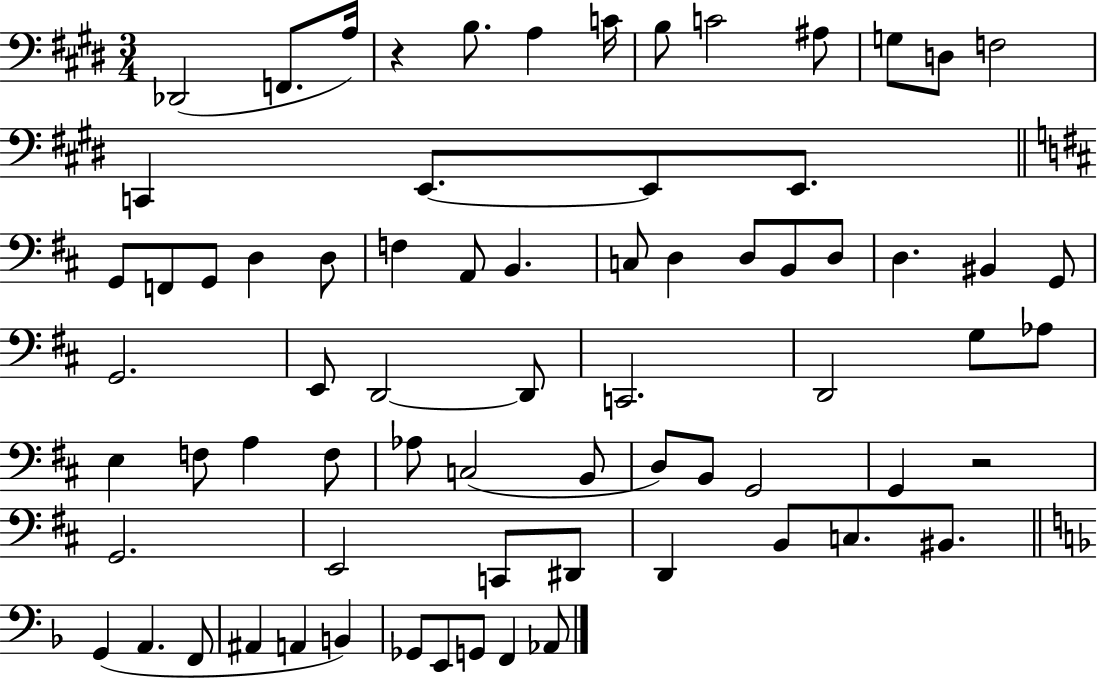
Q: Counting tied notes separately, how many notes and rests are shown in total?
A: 72